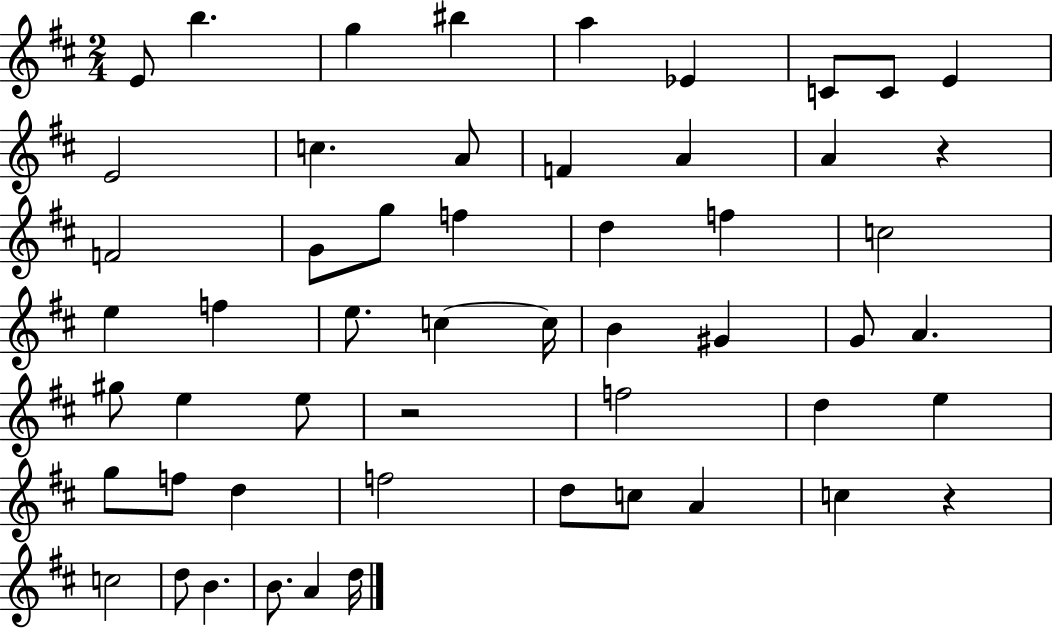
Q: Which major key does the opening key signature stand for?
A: D major